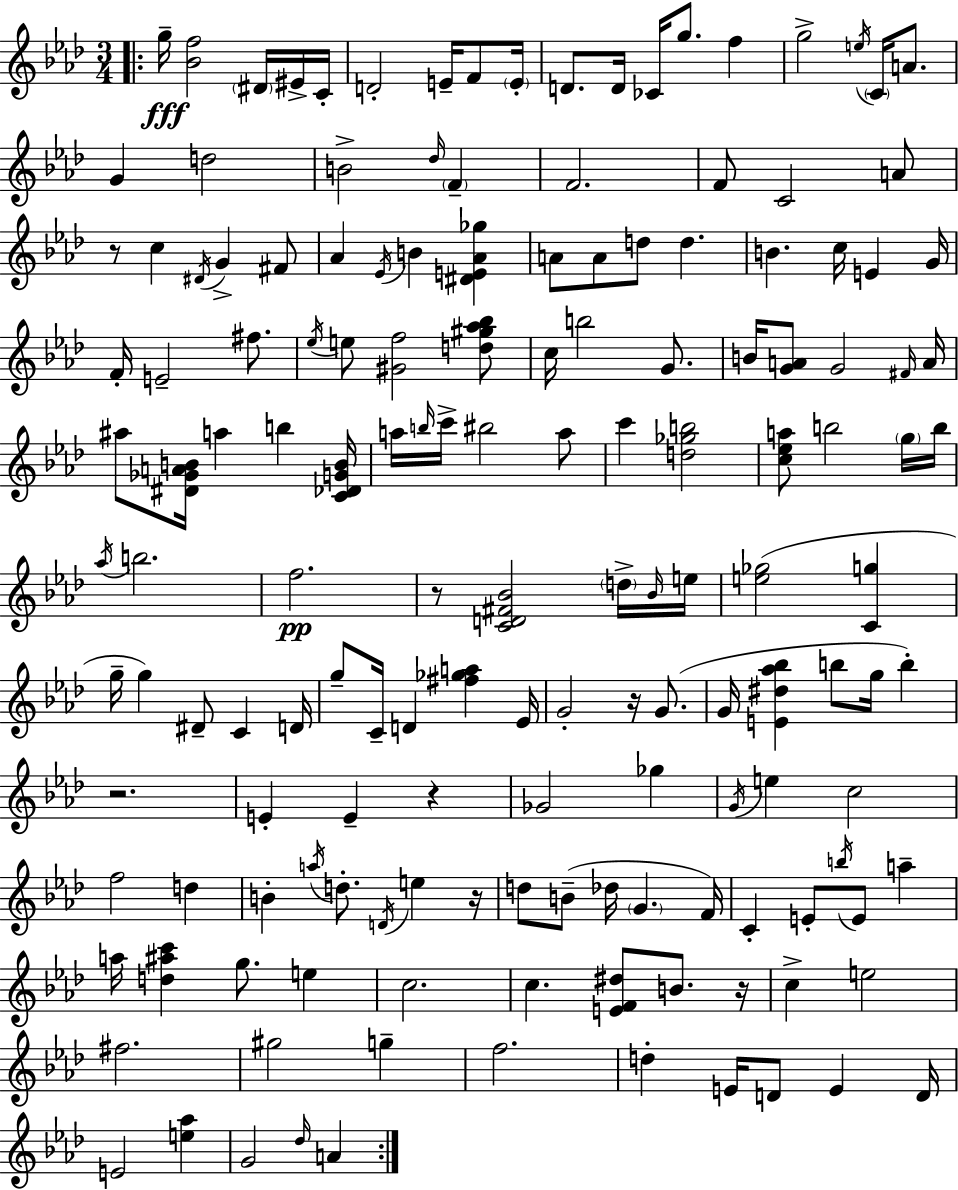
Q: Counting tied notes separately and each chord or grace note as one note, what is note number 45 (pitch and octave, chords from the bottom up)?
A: E4